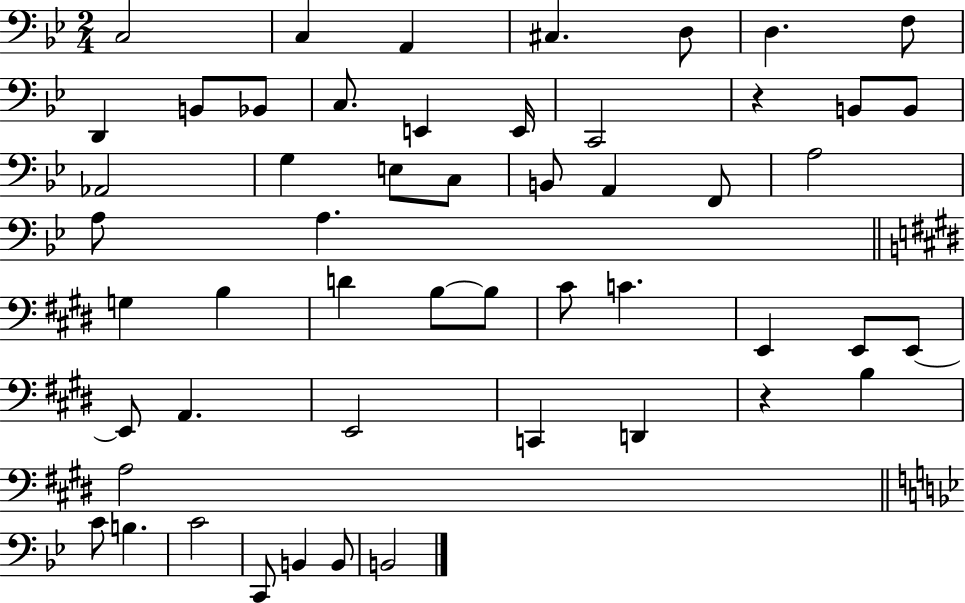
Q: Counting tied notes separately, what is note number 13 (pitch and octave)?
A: E2